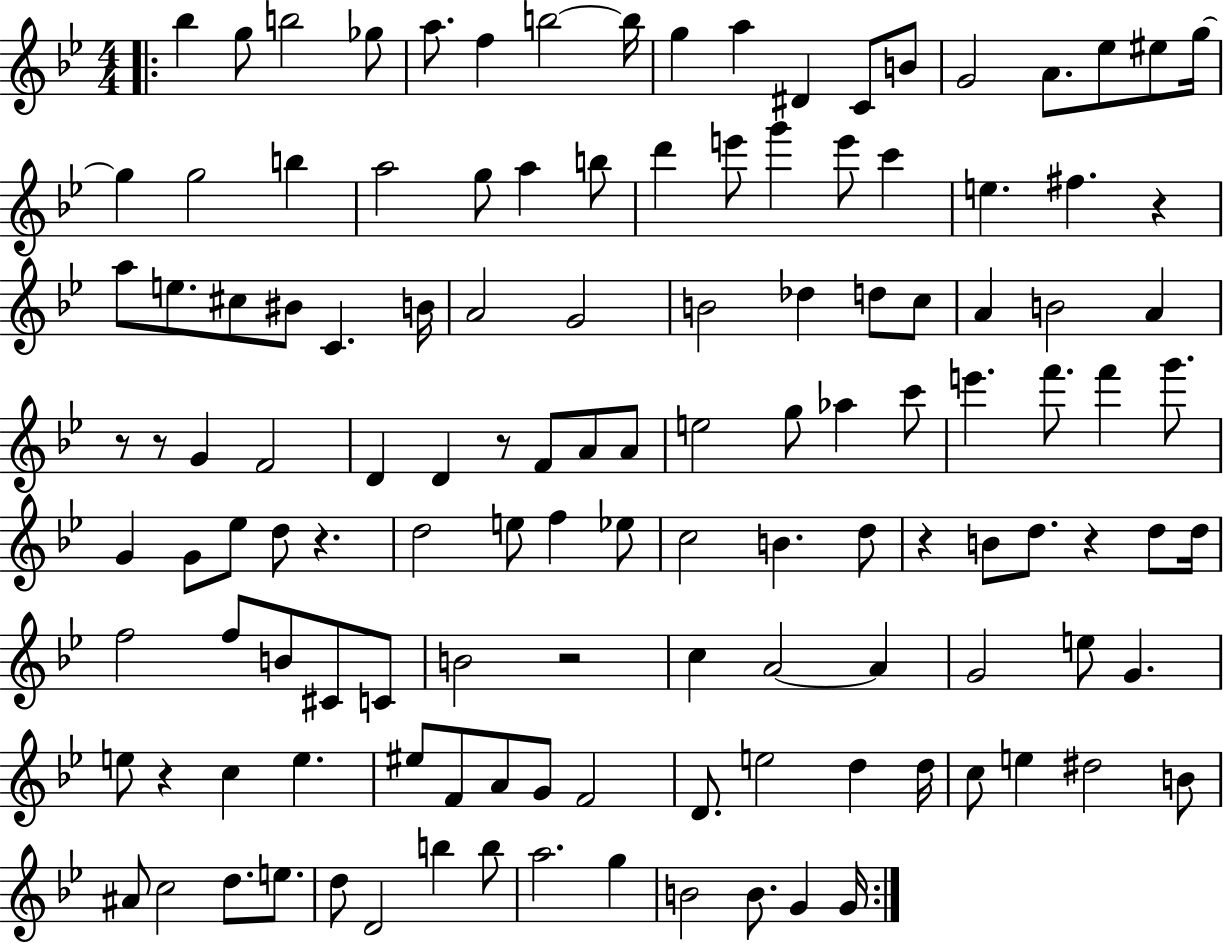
X:1
T:
M:4/4
L:1/8
K:Bb
|: b2 g =b4 _g | a3/2 f2 =b4- =b/2 | g2 a2 ^D2 C =B | G4 A3/2 e ^e g/2- |
g2 g4 =b2 | a4 g a2 =b | d'2 =e' g'2 =e' c'2 | =e3 ^f3 z2 |
a =e3/2 ^c ^B =C3 =B/2 | A4 G4 | =B4 _d2 =d c | A2 =B4 A2 |
z z G2 F4 | D2 D2 z F A A | =e4 g _a2 c' | =e'3 f'3/2 f'2 g'3/2 |
G2 G e d z3 | d4 =e f2 _e | c4 =B3 d | z2 =B d3/2 z2 d d/2 |
f4 f =B ^C =C | =B4 z4 | c2 A4- A2 | G4 =e G3 |
=e z2 c2 =e3 | ^e F A G F4 | D3/2 =e4 d2 d/2 | c =e2 ^d4 =B |
^A c4 d3/2 =e3/2 | d D4 =b2 =b | a6 g2 | =B4 =B3/2 G2 G/2 :|